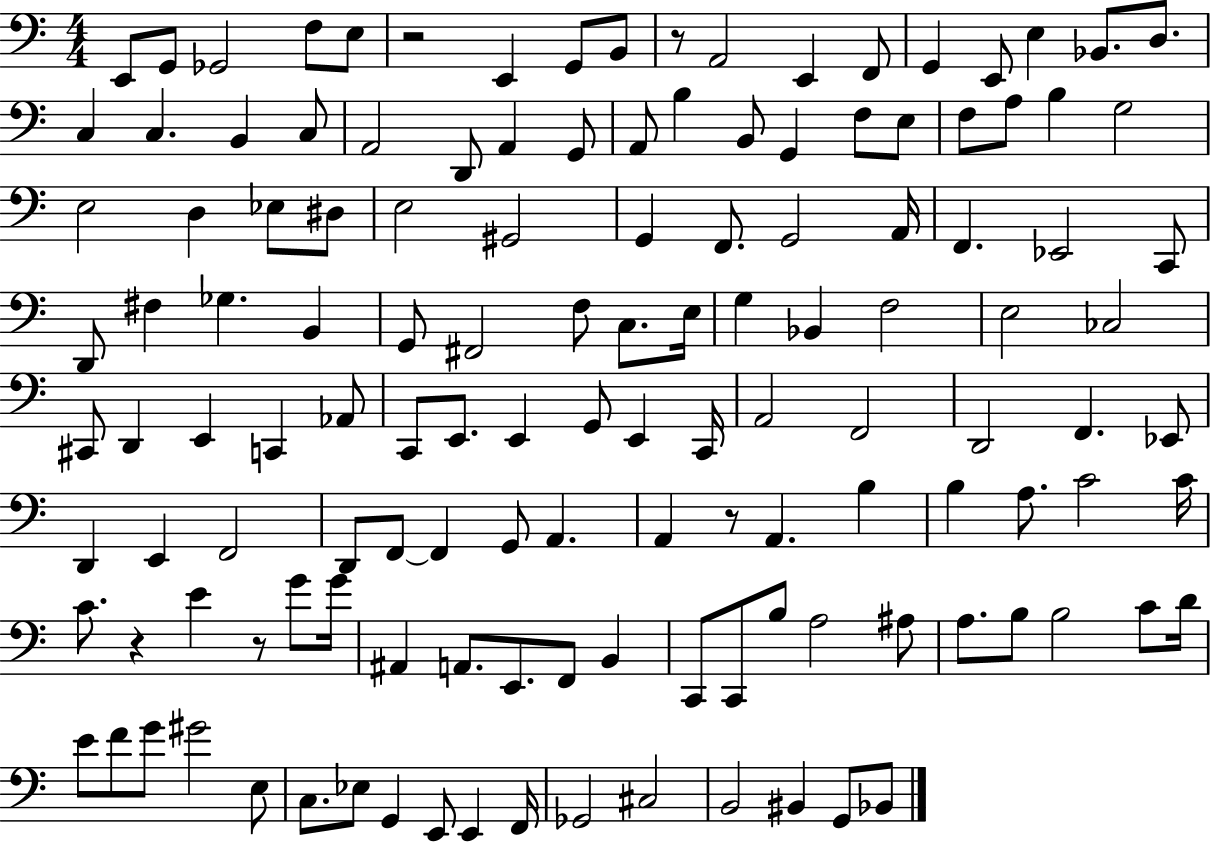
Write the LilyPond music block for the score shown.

{
  \clef bass
  \numericTimeSignature
  \time 4/4
  \key c \major
  e,8 g,8 ges,2 f8 e8 | r2 e,4 g,8 b,8 | r8 a,2 e,4 f,8 | g,4 e,8 e4 bes,8. d8. | \break c4 c4. b,4 c8 | a,2 d,8 a,4 g,8 | a,8 b4 b,8 g,4 f8 e8 | f8 a8 b4 g2 | \break e2 d4 ees8 dis8 | e2 gis,2 | g,4 f,8. g,2 a,16 | f,4. ees,2 c,8 | \break d,8 fis4 ges4. b,4 | g,8 fis,2 f8 c8. e16 | g4 bes,4 f2 | e2 ces2 | \break cis,8 d,4 e,4 c,4 aes,8 | c,8 e,8. e,4 g,8 e,4 c,16 | a,2 f,2 | d,2 f,4. ees,8 | \break d,4 e,4 f,2 | d,8 f,8~ f,4 g,8 a,4. | a,4 r8 a,4. b4 | b4 a8. c'2 c'16 | \break c'8. r4 e'4 r8 g'8 g'16 | ais,4 a,8. e,8. f,8 b,4 | c,8 c,8 b8 a2 ais8 | a8. b8 b2 c'8 d'16 | \break e'8 f'8 g'8 gis'2 e8 | c8. ees8 g,4 e,8 e,4 f,16 | ges,2 cis2 | b,2 bis,4 g,8 bes,8 | \break \bar "|."
}